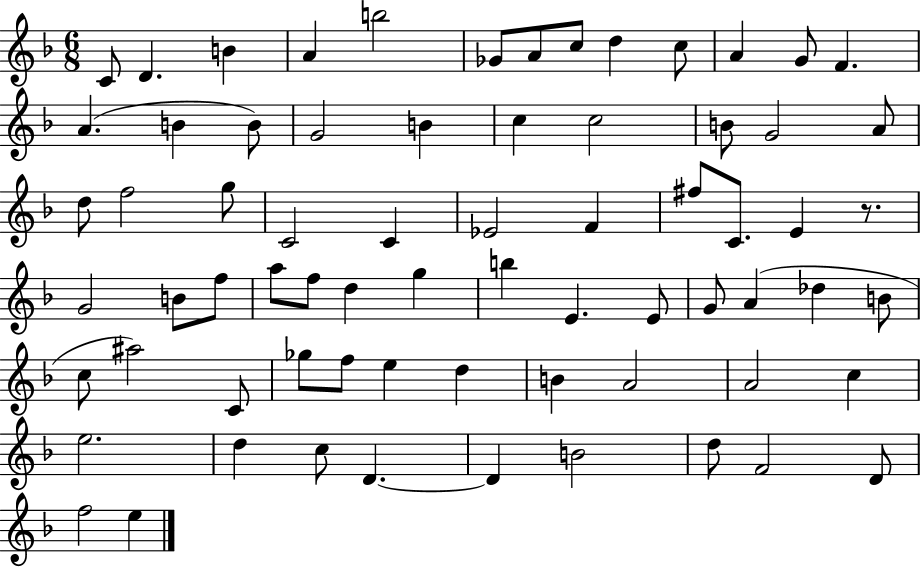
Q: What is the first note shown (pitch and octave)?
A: C4